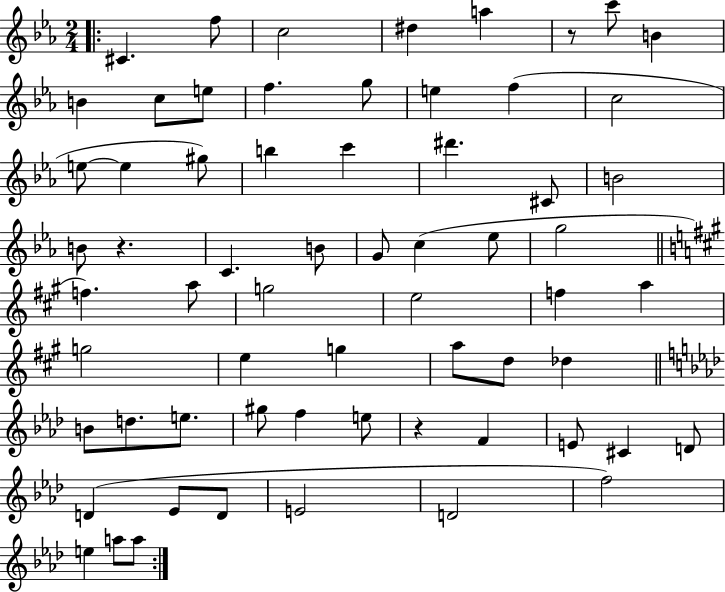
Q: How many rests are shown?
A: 3